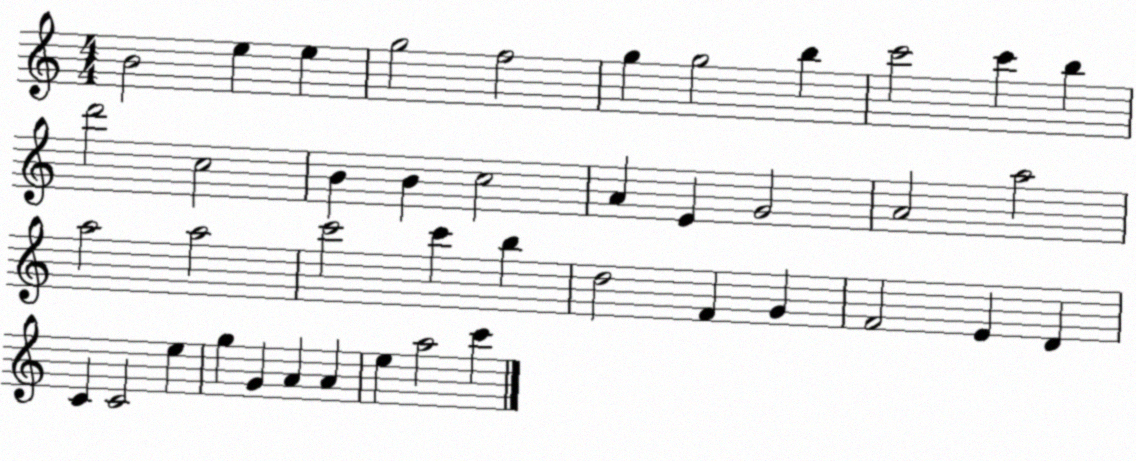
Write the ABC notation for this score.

X:1
T:
M:4/4
L:1/8
K:C
B4 e2 e2 | g4 f4 | g2 g4 b2 | c'4 c'2 b2 |
d'4 c4 | B2 B2 c4 | A2 E2 G4 | A4 a4 |
a4 a4 | c'4 c'2 b2 | d4 F2 G2 | F4 E2 D2 |
C2 C4 e2 | g2 G2 A2 A2 | e2 a4 c'2 |]